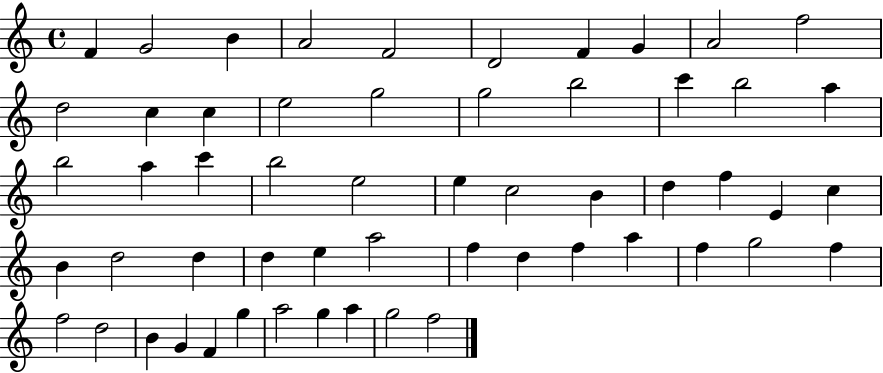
F4/q G4/h B4/q A4/h F4/h D4/h F4/q G4/q A4/h F5/h D5/h C5/q C5/q E5/h G5/h G5/h B5/h C6/q B5/h A5/q B5/h A5/q C6/q B5/h E5/h E5/q C5/h B4/q D5/q F5/q E4/q C5/q B4/q D5/h D5/q D5/q E5/q A5/h F5/q D5/q F5/q A5/q F5/q G5/h F5/q F5/h D5/h B4/q G4/q F4/q G5/q A5/h G5/q A5/q G5/h F5/h